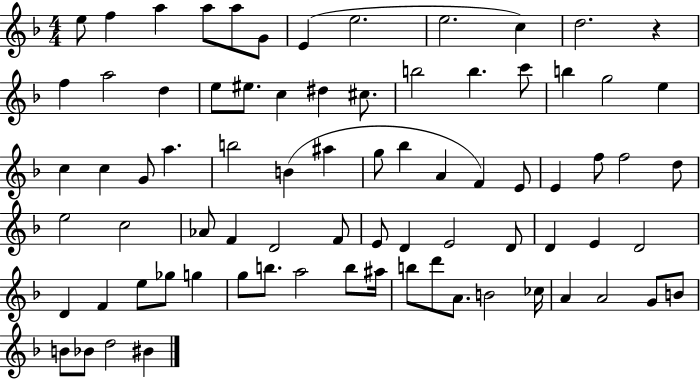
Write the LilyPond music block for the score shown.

{
  \clef treble
  \numericTimeSignature
  \time 4/4
  \key f \major
  e''8 f''4 a''4 a''8 a''8 g'8 | e'4( e''2. | e''2. c''4) | d''2. r4 | \break f''4 a''2 d''4 | e''8 eis''8. c''4 dis''4 cis''8. | b''2 b''4. c'''8 | b''4 g''2 e''4 | \break c''4 c''4 g'8 a''4. | b''2 b'4( ais''4 | g''8 bes''4 a'4 f'4) e'8 | e'4 f''8 f''2 d''8 | \break e''2 c''2 | aes'8 f'4 d'2 f'8 | e'8 d'4 e'2 d'8 | d'4 e'4 d'2 | \break d'4 f'4 e''8 ges''8 g''4 | g''8 b''8. a''2 b''8 ais''16 | b''8 d'''8 a'8. b'2 ces''16 | a'4 a'2 g'8 b'8 | \break b'8 bes'8 d''2 bis'4 | \bar "|."
}